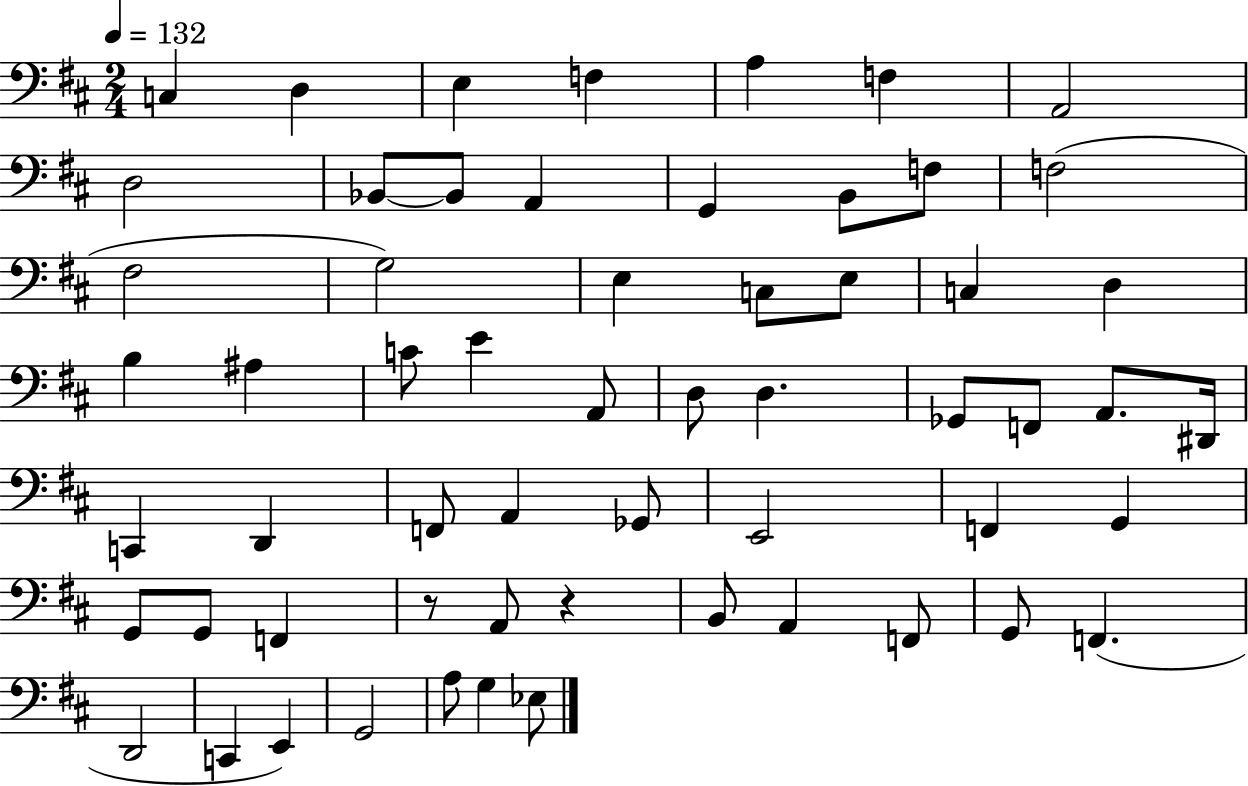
{
  \clef bass
  \numericTimeSignature
  \time 2/4
  \key d \major
  \tempo 4 = 132
  c4 d4 | e4 f4 | a4 f4 | a,2 | \break d2 | bes,8~ bes,8 a,4 | g,4 b,8 f8 | f2( | \break fis2 | g2) | e4 c8 e8 | c4 d4 | \break b4 ais4 | c'8 e'4 a,8 | d8 d4. | ges,8 f,8 a,8. dis,16 | \break c,4 d,4 | f,8 a,4 ges,8 | e,2 | f,4 g,4 | \break g,8 g,8 f,4 | r8 a,8 r4 | b,8 a,4 f,8 | g,8 f,4.( | \break d,2 | c,4 e,4) | g,2 | a8 g4 ees8 | \break \bar "|."
}